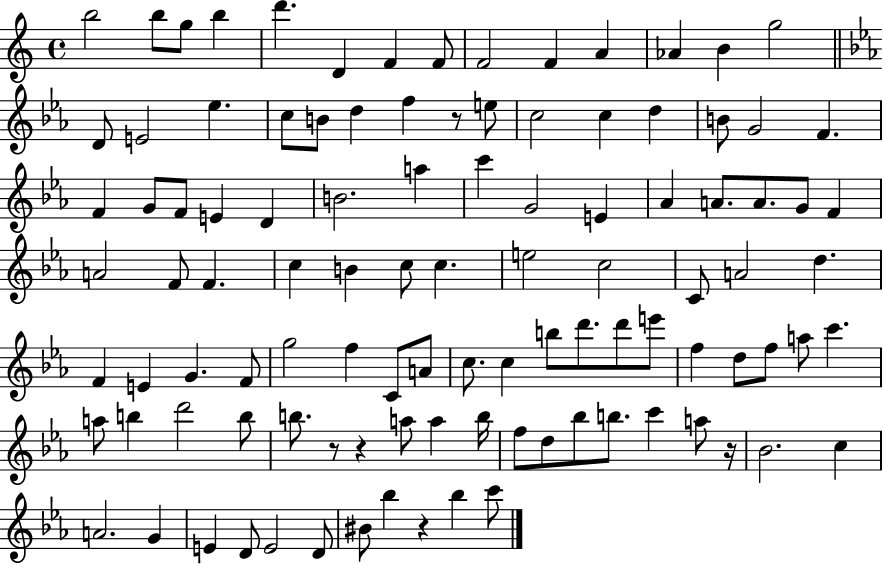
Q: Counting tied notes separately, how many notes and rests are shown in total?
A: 105